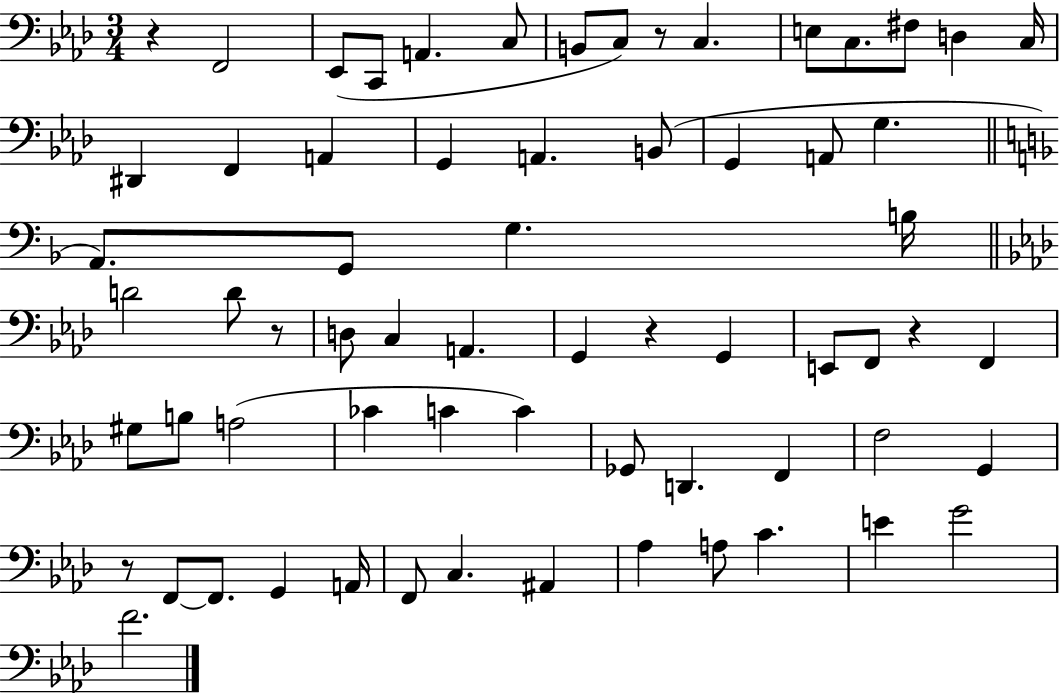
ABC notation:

X:1
T:
M:3/4
L:1/8
K:Ab clef=bass
z2 F,,4 | (E,, C,, =A,,3 C, | =B,, C,) z C,3 | =E, C,3/2 ^F, =D,2 C,/2 |
^D,,2 F,,2 =A,,2 | G,,2 =A,,3 (=B,, | G,,2 =A,, G,3 ||
K:F clef=bass
A,,3/2) G,, G,3 =B,/2 ||
K:Ab clef=bass
=D4 =D z | =D, C,2 =A,,3 | G,,2 z2 G,,2 | =E,, F,, z2 F,,2 |
^G, =B, (=A,4 | _C2 =C2 =C2) | _G,, =D,,3 F,,2 | F,4 G,,2 |
z F,,- F,,3/2 G,,2 =A,,/2 | F,, C,3 ^A,,2 | A,2 =A, C3 | =E2 G4 |
F6 |]